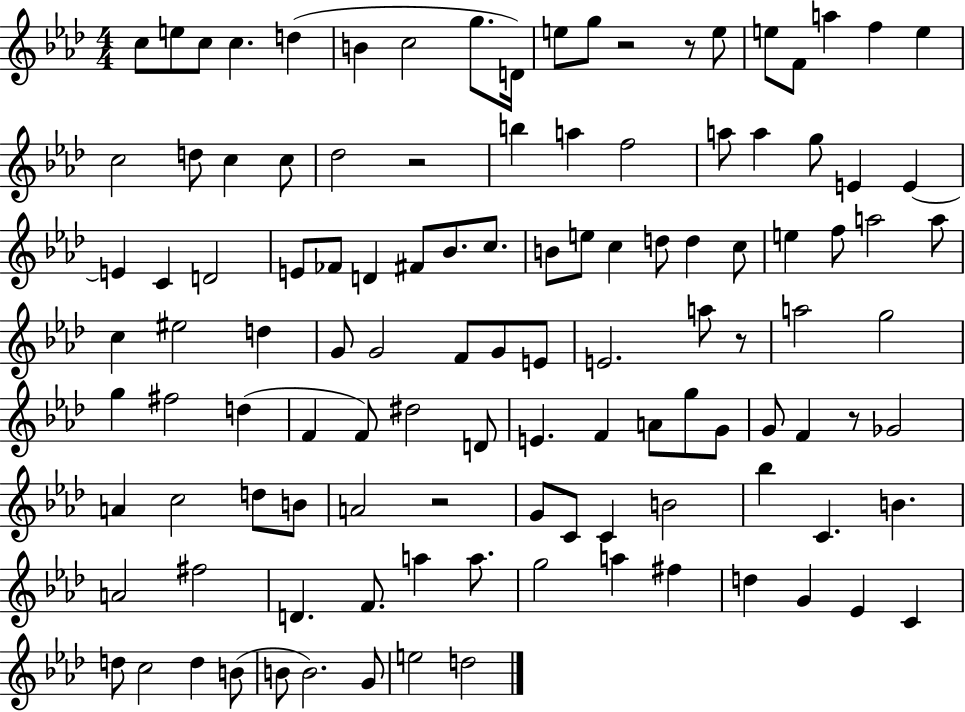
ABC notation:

X:1
T:
M:4/4
L:1/8
K:Ab
c =e c c3 (=d2 | =B2 c4 g3/2 =D/2) | =e g z4 z =e | =e F =a2 f2 =e2 |
c4 =d c2 c | d4 z4 | =b2 =a2 f4 | =a =a2 g =E2 =E2- |
=E2 C2 =D4 | =E _F =D2 ^F B3/2 c3/2 | =B =e c2 =d =d2 c | =e2 f =a4 =a |
c2 ^e4 =d2 | G G4 F G =E | =E6 =a z | =a4 g4 |
g2 ^f4 (=d2 | F2 F) ^d4 =D | =E3 F2 =A g G | G F2 z _G4 |
=A2 c4 =d =B | =A4 z4 | G C C2 =B4 | b2 C3 =B3 |
=A4 ^f4 | =D3 F3/2 =a2 =a3/2 | g4 =a2 ^f2 | =d2 G2 E2 C2 |
=d c4 =d2 (=B | =B =B6) G | =e4 =d4 |]